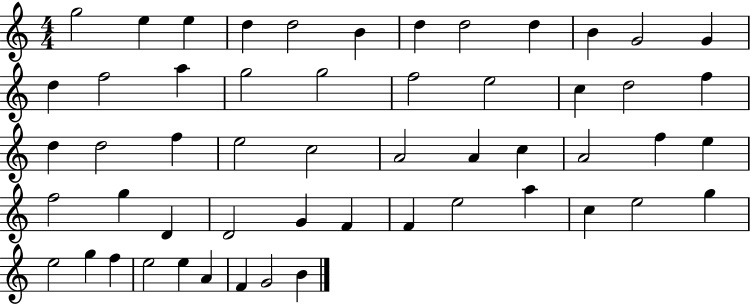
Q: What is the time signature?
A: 4/4